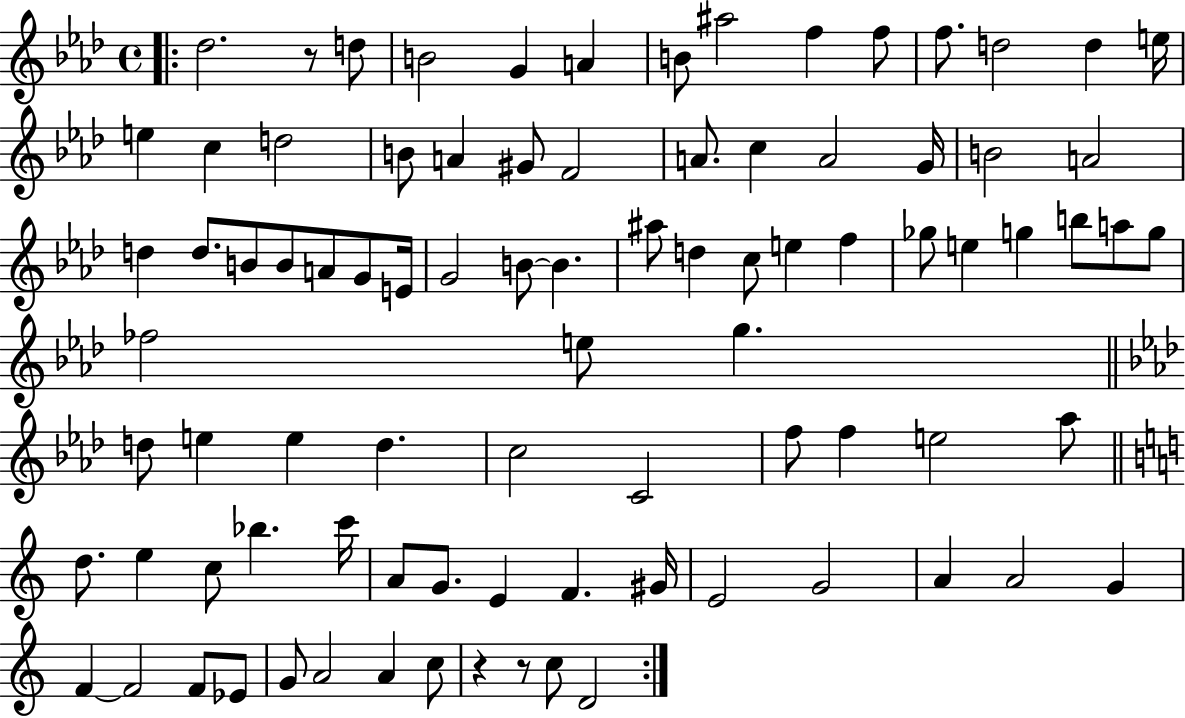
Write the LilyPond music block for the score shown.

{
  \clef treble
  \time 4/4
  \defaultTimeSignature
  \key aes \major
  \repeat volta 2 { \bar ".|:" des''2. r8 d''8 | b'2 g'4 a'4 | b'8 ais''2 f''4 f''8 | f''8. d''2 d''4 e''16 | \break e''4 c''4 d''2 | b'8 a'4 gis'8 f'2 | a'8. c''4 a'2 g'16 | b'2 a'2 | \break d''4 d''8. b'8 b'8 a'8 g'8 e'16 | g'2 b'8~ b'4. | ais''8 d''4 c''8 e''4 f''4 | ges''8 e''4 g''4 b''8 a''8 g''8 | \break fes''2 e''8 g''4. | \bar "||" \break \key aes \major d''8 e''4 e''4 d''4. | c''2 c'2 | f''8 f''4 e''2 aes''8 | \bar "||" \break \key a \minor d''8. e''4 c''8 bes''4. c'''16 | a'8 g'8. e'4 f'4. gis'16 | e'2 g'2 | a'4 a'2 g'4 | \break f'4~ f'2 f'8 ees'8 | g'8 a'2 a'4 c''8 | r4 r8 c''8 d'2 | }
}